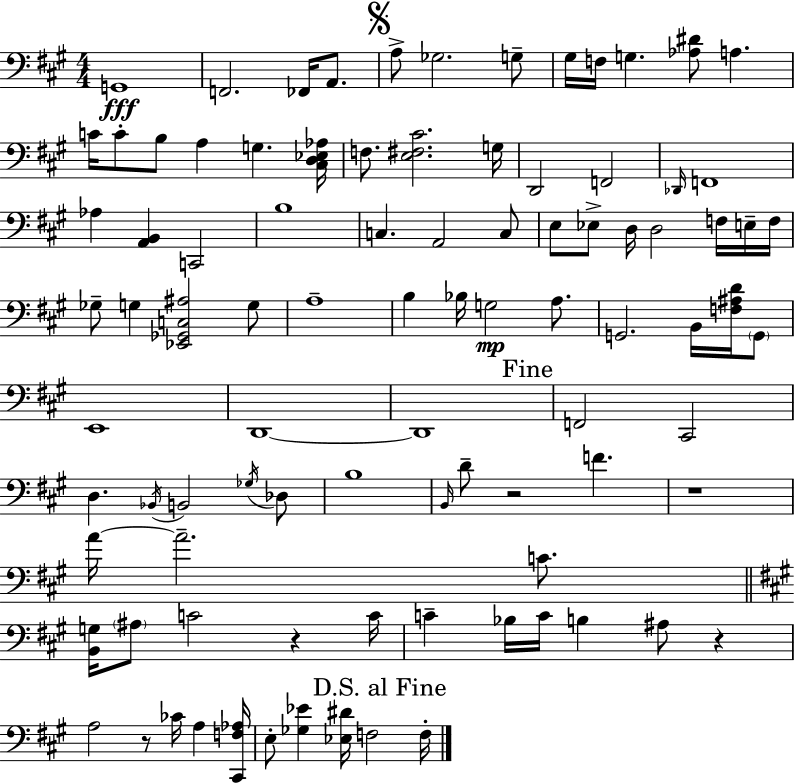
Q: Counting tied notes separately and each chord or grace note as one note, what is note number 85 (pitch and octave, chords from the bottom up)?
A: [Eb3,D#4]